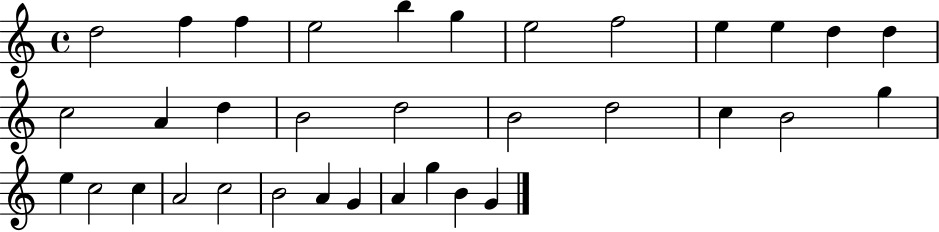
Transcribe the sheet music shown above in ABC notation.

X:1
T:
M:C
L:1/8
K:C
d4 f2 f2 | e4 b2 g2 | e4 f4 | e2 e2 d2 d2 |
c4 A2 d2 | B4 d4 | B4 d4 | c2 B4 g2 |
e2 c4 c2 | A4 c4 | B4 A2 G2 | A2 g2 B2 G2 |]